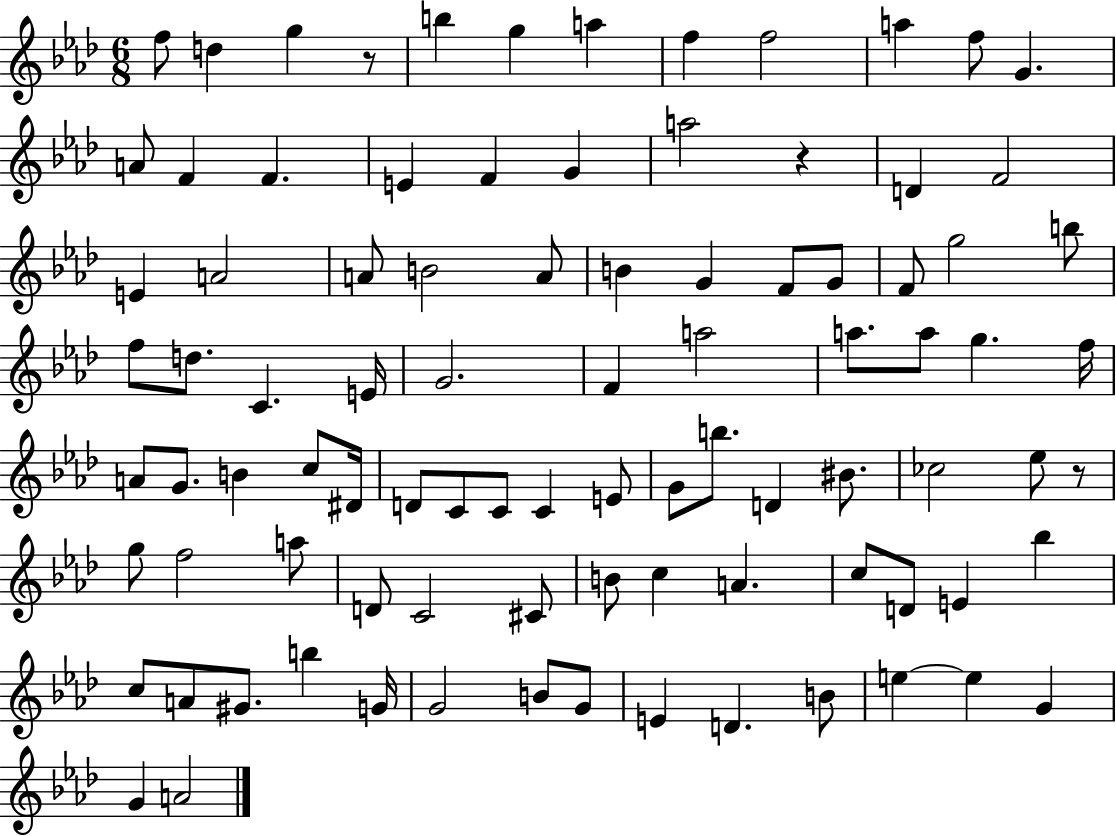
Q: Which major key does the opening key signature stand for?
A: Ab major